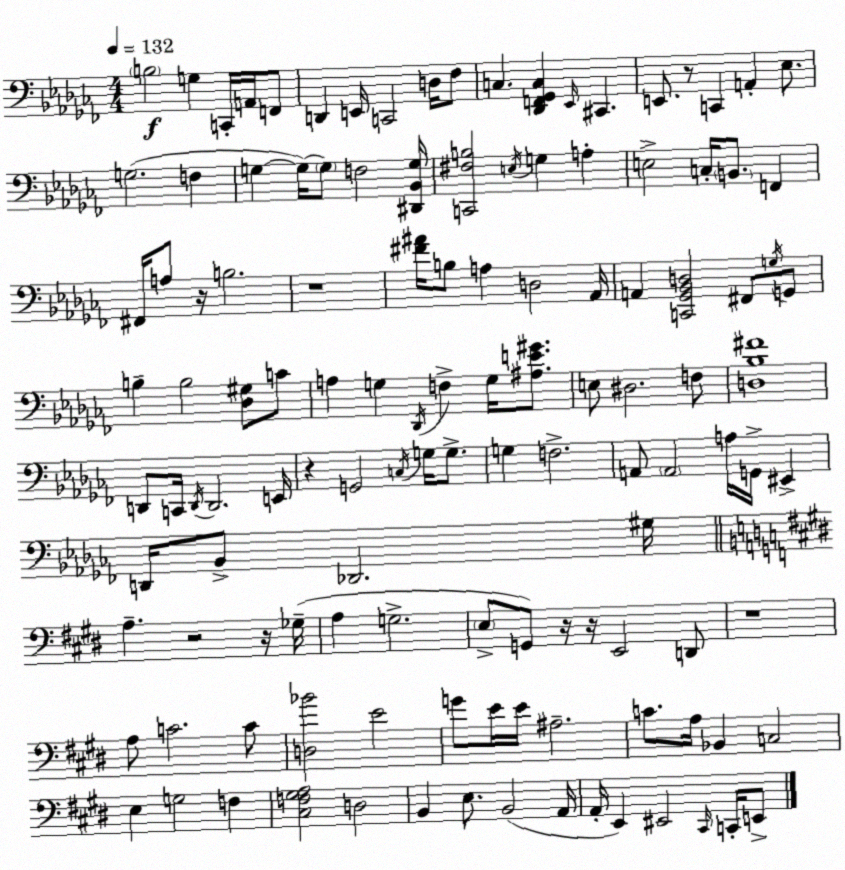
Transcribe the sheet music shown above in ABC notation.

X:1
T:
M:4/4
L:1/8
Q:1/4=132
K:Abm clef=bass
!f!=B,4 =G,2 .=C,,/2 =A,,/2 =F,, | =D,,2 =E,,/2 =C,,4 =D,/2 F, | =C,3 [D,,=F,,G,,=C,]2 {E,,/2} ^C,,3 | =E,,3/2 z =C,,2 .=A,,2 _E,3/2 |
(=G,6 =F,2 | =G,2- =G,/2-) =G, =F,4 [^D,,B,,=G,]/2 | [=C,,^F,=B,]4 {/=E,/2} =G,2 .=A,2 | !accent!=E,4 .=C,/2 =B,,3/2 =F,,2 |
^F,,/2 =A, z/2 =B,6 | z8 | [^F^A]/2 =B, =A,2 =D,4 _A,,/2 | =A,,2 [=C,,G,,B,,=D,]4 ^F,, {/=G,/2} =G,, |
!tenuto!=B,2 =B,4 [D,^G,] =C | =A,2 =G,2 {/D,,/2} !accent!=F,2 =G,/2 [^A,=E^G]3/2 | =E, ^D,6 =F, | [=D,B,^F]8 |
=D,, =C,,/2 {/=D,,/2} =D,,6 =E,,/2 | z2 =G,,4 {/=C,/2} =G,/2 !accent!=G,3/2 | =G,2 !accent!=F,6 | =A,, =A,,4 =A,/2 !accent!=G,,/2 !accent!^E,,2 |
=D,,/2 !accent!B,, _D,,6 ^G,/2 ||
K:E clef=bass
!tenuto!A,3 z4 z/2 (!tenuto!_G,/2 | A,2 !accent!=G,6 | !accent!E, =G,,) z/2 z/2 E,,4 =D,, | z8 |
A, =C6 =C | [=D,_B]4 E4 | =G E/2 E/2 !tenuto!^A,6 | =C3/2 A,/2 _B,,2 =C,4 |
E,2 =G,4 =F,2 | [C,=F,G,A,]4 =D,4 | B,,2 E,3/2 (B,,4 A,,/2 | .A,,/2 E,,2) ^E,,4 {C,,/2} .=C,,/2 !accent!=E,, |]